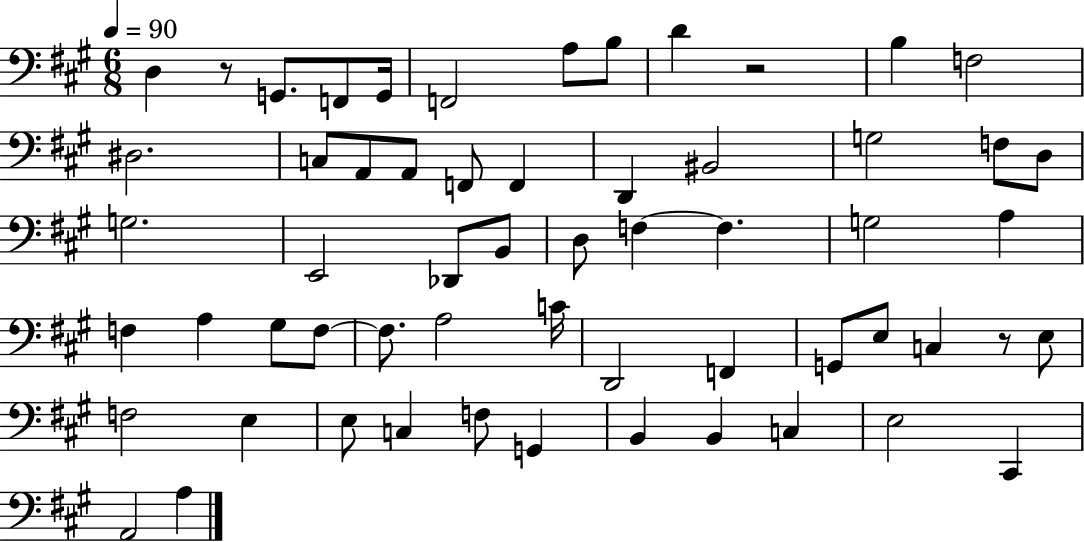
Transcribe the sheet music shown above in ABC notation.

X:1
T:
M:6/8
L:1/8
Q:1/4=90
K:A clef=bass
D,2 z =G,,3/2 =F,, =G,,/2 | =F,,4 A, B, | D2 z4 | B,2 =F,4 |
^D,6 | =C, A,, A,, =F,, =F,,2 | D,,2 ^B,,4 | =G,4 =F, D, |
=G,6 | E,,4 _D,, B,, | D, =F,2- =F,3 | =G,4 A,2 |
=F,2 A,2 G, =F,- | =F,3/2 A,4 =C/2 | D,,4 =F,,2 | =G,, E, =C,2 z E, |
=F,4 E,2 | E, =C,2 =F, =G,,2 | B,,2 B,,2 =C,2 | E,4 C,,2 |
A,,4 A,2 |]